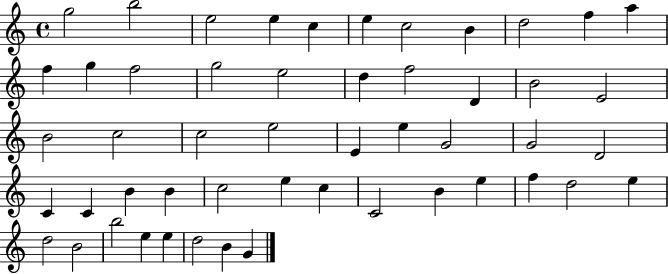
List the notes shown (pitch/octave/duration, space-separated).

G5/h B5/h E5/h E5/q C5/q E5/q C5/h B4/q D5/h F5/q A5/q F5/q G5/q F5/h G5/h E5/h D5/q F5/h D4/q B4/h E4/h B4/h C5/h C5/h E5/h E4/q E5/q G4/h G4/h D4/h C4/q C4/q B4/q B4/q C5/h E5/q C5/q C4/h B4/q E5/q F5/q D5/h E5/q D5/h B4/h B5/h E5/q E5/q D5/h B4/q G4/q